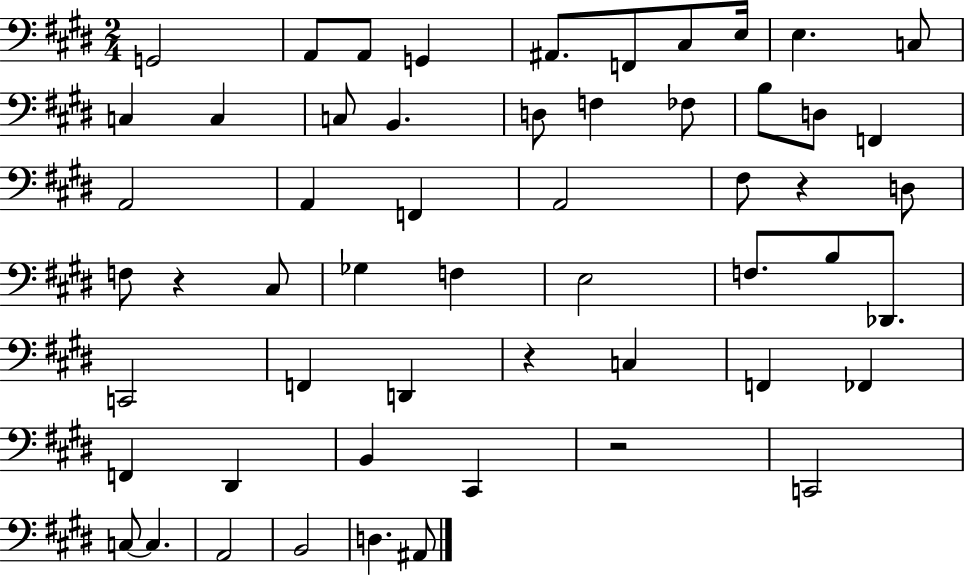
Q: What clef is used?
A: bass